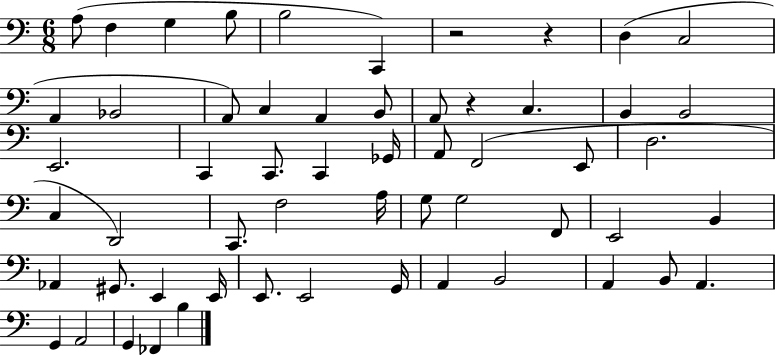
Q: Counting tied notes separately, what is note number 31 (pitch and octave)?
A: F3